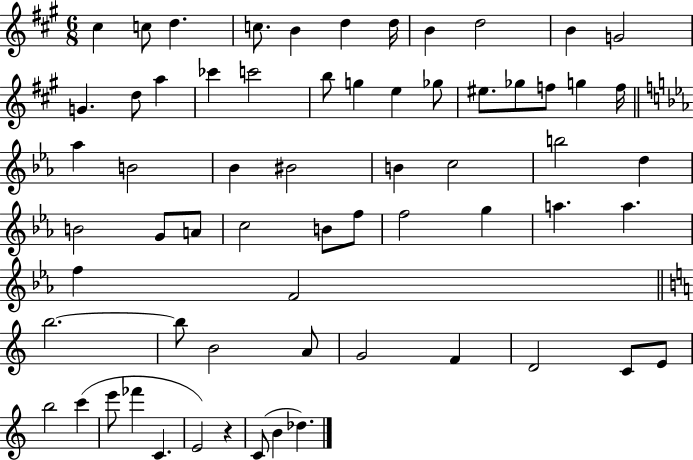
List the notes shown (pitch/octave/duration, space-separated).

C#5/q C5/e D5/q. C5/e. B4/q D5/q D5/s B4/q D5/h B4/q G4/h G4/q. D5/e A5/q Cb6/q C6/h B5/e G5/q E5/q Gb5/e E#5/e. Gb5/e F5/e G5/q F5/s Ab5/q B4/h Bb4/q B#4/h B4/q C5/h B5/h D5/q B4/h G4/e A4/e C5/h B4/e F5/e F5/h G5/q A5/q. A5/q. F5/q F4/h B5/h. B5/e B4/h A4/e G4/h F4/q D4/h C4/e E4/e B5/h C6/q E6/e Fb6/q C4/q. E4/h R/q C4/e B4/q Db5/q.